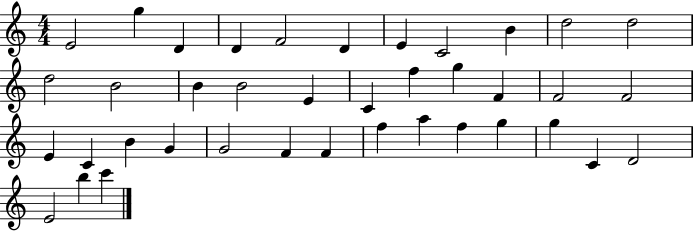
{
  \clef treble
  \numericTimeSignature
  \time 4/4
  \key c \major
  e'2 g''4 d'4 | d'4 f'2 d'4 | e'4 c'2 b'4 | d''2 d''2 | \break d''2 b'2 | b'4 b'2 e'4 | c'4 f''4 g''4 f'4 | f'2 f'2 | \break e'4 c'4 b'4 g'4 | g'2 f'4 f'4 | f''4 a''4 f''4 g''4 | g''4 c'4 d'2 | \break e'2 b''4 c'''4 | \bar "|."
}